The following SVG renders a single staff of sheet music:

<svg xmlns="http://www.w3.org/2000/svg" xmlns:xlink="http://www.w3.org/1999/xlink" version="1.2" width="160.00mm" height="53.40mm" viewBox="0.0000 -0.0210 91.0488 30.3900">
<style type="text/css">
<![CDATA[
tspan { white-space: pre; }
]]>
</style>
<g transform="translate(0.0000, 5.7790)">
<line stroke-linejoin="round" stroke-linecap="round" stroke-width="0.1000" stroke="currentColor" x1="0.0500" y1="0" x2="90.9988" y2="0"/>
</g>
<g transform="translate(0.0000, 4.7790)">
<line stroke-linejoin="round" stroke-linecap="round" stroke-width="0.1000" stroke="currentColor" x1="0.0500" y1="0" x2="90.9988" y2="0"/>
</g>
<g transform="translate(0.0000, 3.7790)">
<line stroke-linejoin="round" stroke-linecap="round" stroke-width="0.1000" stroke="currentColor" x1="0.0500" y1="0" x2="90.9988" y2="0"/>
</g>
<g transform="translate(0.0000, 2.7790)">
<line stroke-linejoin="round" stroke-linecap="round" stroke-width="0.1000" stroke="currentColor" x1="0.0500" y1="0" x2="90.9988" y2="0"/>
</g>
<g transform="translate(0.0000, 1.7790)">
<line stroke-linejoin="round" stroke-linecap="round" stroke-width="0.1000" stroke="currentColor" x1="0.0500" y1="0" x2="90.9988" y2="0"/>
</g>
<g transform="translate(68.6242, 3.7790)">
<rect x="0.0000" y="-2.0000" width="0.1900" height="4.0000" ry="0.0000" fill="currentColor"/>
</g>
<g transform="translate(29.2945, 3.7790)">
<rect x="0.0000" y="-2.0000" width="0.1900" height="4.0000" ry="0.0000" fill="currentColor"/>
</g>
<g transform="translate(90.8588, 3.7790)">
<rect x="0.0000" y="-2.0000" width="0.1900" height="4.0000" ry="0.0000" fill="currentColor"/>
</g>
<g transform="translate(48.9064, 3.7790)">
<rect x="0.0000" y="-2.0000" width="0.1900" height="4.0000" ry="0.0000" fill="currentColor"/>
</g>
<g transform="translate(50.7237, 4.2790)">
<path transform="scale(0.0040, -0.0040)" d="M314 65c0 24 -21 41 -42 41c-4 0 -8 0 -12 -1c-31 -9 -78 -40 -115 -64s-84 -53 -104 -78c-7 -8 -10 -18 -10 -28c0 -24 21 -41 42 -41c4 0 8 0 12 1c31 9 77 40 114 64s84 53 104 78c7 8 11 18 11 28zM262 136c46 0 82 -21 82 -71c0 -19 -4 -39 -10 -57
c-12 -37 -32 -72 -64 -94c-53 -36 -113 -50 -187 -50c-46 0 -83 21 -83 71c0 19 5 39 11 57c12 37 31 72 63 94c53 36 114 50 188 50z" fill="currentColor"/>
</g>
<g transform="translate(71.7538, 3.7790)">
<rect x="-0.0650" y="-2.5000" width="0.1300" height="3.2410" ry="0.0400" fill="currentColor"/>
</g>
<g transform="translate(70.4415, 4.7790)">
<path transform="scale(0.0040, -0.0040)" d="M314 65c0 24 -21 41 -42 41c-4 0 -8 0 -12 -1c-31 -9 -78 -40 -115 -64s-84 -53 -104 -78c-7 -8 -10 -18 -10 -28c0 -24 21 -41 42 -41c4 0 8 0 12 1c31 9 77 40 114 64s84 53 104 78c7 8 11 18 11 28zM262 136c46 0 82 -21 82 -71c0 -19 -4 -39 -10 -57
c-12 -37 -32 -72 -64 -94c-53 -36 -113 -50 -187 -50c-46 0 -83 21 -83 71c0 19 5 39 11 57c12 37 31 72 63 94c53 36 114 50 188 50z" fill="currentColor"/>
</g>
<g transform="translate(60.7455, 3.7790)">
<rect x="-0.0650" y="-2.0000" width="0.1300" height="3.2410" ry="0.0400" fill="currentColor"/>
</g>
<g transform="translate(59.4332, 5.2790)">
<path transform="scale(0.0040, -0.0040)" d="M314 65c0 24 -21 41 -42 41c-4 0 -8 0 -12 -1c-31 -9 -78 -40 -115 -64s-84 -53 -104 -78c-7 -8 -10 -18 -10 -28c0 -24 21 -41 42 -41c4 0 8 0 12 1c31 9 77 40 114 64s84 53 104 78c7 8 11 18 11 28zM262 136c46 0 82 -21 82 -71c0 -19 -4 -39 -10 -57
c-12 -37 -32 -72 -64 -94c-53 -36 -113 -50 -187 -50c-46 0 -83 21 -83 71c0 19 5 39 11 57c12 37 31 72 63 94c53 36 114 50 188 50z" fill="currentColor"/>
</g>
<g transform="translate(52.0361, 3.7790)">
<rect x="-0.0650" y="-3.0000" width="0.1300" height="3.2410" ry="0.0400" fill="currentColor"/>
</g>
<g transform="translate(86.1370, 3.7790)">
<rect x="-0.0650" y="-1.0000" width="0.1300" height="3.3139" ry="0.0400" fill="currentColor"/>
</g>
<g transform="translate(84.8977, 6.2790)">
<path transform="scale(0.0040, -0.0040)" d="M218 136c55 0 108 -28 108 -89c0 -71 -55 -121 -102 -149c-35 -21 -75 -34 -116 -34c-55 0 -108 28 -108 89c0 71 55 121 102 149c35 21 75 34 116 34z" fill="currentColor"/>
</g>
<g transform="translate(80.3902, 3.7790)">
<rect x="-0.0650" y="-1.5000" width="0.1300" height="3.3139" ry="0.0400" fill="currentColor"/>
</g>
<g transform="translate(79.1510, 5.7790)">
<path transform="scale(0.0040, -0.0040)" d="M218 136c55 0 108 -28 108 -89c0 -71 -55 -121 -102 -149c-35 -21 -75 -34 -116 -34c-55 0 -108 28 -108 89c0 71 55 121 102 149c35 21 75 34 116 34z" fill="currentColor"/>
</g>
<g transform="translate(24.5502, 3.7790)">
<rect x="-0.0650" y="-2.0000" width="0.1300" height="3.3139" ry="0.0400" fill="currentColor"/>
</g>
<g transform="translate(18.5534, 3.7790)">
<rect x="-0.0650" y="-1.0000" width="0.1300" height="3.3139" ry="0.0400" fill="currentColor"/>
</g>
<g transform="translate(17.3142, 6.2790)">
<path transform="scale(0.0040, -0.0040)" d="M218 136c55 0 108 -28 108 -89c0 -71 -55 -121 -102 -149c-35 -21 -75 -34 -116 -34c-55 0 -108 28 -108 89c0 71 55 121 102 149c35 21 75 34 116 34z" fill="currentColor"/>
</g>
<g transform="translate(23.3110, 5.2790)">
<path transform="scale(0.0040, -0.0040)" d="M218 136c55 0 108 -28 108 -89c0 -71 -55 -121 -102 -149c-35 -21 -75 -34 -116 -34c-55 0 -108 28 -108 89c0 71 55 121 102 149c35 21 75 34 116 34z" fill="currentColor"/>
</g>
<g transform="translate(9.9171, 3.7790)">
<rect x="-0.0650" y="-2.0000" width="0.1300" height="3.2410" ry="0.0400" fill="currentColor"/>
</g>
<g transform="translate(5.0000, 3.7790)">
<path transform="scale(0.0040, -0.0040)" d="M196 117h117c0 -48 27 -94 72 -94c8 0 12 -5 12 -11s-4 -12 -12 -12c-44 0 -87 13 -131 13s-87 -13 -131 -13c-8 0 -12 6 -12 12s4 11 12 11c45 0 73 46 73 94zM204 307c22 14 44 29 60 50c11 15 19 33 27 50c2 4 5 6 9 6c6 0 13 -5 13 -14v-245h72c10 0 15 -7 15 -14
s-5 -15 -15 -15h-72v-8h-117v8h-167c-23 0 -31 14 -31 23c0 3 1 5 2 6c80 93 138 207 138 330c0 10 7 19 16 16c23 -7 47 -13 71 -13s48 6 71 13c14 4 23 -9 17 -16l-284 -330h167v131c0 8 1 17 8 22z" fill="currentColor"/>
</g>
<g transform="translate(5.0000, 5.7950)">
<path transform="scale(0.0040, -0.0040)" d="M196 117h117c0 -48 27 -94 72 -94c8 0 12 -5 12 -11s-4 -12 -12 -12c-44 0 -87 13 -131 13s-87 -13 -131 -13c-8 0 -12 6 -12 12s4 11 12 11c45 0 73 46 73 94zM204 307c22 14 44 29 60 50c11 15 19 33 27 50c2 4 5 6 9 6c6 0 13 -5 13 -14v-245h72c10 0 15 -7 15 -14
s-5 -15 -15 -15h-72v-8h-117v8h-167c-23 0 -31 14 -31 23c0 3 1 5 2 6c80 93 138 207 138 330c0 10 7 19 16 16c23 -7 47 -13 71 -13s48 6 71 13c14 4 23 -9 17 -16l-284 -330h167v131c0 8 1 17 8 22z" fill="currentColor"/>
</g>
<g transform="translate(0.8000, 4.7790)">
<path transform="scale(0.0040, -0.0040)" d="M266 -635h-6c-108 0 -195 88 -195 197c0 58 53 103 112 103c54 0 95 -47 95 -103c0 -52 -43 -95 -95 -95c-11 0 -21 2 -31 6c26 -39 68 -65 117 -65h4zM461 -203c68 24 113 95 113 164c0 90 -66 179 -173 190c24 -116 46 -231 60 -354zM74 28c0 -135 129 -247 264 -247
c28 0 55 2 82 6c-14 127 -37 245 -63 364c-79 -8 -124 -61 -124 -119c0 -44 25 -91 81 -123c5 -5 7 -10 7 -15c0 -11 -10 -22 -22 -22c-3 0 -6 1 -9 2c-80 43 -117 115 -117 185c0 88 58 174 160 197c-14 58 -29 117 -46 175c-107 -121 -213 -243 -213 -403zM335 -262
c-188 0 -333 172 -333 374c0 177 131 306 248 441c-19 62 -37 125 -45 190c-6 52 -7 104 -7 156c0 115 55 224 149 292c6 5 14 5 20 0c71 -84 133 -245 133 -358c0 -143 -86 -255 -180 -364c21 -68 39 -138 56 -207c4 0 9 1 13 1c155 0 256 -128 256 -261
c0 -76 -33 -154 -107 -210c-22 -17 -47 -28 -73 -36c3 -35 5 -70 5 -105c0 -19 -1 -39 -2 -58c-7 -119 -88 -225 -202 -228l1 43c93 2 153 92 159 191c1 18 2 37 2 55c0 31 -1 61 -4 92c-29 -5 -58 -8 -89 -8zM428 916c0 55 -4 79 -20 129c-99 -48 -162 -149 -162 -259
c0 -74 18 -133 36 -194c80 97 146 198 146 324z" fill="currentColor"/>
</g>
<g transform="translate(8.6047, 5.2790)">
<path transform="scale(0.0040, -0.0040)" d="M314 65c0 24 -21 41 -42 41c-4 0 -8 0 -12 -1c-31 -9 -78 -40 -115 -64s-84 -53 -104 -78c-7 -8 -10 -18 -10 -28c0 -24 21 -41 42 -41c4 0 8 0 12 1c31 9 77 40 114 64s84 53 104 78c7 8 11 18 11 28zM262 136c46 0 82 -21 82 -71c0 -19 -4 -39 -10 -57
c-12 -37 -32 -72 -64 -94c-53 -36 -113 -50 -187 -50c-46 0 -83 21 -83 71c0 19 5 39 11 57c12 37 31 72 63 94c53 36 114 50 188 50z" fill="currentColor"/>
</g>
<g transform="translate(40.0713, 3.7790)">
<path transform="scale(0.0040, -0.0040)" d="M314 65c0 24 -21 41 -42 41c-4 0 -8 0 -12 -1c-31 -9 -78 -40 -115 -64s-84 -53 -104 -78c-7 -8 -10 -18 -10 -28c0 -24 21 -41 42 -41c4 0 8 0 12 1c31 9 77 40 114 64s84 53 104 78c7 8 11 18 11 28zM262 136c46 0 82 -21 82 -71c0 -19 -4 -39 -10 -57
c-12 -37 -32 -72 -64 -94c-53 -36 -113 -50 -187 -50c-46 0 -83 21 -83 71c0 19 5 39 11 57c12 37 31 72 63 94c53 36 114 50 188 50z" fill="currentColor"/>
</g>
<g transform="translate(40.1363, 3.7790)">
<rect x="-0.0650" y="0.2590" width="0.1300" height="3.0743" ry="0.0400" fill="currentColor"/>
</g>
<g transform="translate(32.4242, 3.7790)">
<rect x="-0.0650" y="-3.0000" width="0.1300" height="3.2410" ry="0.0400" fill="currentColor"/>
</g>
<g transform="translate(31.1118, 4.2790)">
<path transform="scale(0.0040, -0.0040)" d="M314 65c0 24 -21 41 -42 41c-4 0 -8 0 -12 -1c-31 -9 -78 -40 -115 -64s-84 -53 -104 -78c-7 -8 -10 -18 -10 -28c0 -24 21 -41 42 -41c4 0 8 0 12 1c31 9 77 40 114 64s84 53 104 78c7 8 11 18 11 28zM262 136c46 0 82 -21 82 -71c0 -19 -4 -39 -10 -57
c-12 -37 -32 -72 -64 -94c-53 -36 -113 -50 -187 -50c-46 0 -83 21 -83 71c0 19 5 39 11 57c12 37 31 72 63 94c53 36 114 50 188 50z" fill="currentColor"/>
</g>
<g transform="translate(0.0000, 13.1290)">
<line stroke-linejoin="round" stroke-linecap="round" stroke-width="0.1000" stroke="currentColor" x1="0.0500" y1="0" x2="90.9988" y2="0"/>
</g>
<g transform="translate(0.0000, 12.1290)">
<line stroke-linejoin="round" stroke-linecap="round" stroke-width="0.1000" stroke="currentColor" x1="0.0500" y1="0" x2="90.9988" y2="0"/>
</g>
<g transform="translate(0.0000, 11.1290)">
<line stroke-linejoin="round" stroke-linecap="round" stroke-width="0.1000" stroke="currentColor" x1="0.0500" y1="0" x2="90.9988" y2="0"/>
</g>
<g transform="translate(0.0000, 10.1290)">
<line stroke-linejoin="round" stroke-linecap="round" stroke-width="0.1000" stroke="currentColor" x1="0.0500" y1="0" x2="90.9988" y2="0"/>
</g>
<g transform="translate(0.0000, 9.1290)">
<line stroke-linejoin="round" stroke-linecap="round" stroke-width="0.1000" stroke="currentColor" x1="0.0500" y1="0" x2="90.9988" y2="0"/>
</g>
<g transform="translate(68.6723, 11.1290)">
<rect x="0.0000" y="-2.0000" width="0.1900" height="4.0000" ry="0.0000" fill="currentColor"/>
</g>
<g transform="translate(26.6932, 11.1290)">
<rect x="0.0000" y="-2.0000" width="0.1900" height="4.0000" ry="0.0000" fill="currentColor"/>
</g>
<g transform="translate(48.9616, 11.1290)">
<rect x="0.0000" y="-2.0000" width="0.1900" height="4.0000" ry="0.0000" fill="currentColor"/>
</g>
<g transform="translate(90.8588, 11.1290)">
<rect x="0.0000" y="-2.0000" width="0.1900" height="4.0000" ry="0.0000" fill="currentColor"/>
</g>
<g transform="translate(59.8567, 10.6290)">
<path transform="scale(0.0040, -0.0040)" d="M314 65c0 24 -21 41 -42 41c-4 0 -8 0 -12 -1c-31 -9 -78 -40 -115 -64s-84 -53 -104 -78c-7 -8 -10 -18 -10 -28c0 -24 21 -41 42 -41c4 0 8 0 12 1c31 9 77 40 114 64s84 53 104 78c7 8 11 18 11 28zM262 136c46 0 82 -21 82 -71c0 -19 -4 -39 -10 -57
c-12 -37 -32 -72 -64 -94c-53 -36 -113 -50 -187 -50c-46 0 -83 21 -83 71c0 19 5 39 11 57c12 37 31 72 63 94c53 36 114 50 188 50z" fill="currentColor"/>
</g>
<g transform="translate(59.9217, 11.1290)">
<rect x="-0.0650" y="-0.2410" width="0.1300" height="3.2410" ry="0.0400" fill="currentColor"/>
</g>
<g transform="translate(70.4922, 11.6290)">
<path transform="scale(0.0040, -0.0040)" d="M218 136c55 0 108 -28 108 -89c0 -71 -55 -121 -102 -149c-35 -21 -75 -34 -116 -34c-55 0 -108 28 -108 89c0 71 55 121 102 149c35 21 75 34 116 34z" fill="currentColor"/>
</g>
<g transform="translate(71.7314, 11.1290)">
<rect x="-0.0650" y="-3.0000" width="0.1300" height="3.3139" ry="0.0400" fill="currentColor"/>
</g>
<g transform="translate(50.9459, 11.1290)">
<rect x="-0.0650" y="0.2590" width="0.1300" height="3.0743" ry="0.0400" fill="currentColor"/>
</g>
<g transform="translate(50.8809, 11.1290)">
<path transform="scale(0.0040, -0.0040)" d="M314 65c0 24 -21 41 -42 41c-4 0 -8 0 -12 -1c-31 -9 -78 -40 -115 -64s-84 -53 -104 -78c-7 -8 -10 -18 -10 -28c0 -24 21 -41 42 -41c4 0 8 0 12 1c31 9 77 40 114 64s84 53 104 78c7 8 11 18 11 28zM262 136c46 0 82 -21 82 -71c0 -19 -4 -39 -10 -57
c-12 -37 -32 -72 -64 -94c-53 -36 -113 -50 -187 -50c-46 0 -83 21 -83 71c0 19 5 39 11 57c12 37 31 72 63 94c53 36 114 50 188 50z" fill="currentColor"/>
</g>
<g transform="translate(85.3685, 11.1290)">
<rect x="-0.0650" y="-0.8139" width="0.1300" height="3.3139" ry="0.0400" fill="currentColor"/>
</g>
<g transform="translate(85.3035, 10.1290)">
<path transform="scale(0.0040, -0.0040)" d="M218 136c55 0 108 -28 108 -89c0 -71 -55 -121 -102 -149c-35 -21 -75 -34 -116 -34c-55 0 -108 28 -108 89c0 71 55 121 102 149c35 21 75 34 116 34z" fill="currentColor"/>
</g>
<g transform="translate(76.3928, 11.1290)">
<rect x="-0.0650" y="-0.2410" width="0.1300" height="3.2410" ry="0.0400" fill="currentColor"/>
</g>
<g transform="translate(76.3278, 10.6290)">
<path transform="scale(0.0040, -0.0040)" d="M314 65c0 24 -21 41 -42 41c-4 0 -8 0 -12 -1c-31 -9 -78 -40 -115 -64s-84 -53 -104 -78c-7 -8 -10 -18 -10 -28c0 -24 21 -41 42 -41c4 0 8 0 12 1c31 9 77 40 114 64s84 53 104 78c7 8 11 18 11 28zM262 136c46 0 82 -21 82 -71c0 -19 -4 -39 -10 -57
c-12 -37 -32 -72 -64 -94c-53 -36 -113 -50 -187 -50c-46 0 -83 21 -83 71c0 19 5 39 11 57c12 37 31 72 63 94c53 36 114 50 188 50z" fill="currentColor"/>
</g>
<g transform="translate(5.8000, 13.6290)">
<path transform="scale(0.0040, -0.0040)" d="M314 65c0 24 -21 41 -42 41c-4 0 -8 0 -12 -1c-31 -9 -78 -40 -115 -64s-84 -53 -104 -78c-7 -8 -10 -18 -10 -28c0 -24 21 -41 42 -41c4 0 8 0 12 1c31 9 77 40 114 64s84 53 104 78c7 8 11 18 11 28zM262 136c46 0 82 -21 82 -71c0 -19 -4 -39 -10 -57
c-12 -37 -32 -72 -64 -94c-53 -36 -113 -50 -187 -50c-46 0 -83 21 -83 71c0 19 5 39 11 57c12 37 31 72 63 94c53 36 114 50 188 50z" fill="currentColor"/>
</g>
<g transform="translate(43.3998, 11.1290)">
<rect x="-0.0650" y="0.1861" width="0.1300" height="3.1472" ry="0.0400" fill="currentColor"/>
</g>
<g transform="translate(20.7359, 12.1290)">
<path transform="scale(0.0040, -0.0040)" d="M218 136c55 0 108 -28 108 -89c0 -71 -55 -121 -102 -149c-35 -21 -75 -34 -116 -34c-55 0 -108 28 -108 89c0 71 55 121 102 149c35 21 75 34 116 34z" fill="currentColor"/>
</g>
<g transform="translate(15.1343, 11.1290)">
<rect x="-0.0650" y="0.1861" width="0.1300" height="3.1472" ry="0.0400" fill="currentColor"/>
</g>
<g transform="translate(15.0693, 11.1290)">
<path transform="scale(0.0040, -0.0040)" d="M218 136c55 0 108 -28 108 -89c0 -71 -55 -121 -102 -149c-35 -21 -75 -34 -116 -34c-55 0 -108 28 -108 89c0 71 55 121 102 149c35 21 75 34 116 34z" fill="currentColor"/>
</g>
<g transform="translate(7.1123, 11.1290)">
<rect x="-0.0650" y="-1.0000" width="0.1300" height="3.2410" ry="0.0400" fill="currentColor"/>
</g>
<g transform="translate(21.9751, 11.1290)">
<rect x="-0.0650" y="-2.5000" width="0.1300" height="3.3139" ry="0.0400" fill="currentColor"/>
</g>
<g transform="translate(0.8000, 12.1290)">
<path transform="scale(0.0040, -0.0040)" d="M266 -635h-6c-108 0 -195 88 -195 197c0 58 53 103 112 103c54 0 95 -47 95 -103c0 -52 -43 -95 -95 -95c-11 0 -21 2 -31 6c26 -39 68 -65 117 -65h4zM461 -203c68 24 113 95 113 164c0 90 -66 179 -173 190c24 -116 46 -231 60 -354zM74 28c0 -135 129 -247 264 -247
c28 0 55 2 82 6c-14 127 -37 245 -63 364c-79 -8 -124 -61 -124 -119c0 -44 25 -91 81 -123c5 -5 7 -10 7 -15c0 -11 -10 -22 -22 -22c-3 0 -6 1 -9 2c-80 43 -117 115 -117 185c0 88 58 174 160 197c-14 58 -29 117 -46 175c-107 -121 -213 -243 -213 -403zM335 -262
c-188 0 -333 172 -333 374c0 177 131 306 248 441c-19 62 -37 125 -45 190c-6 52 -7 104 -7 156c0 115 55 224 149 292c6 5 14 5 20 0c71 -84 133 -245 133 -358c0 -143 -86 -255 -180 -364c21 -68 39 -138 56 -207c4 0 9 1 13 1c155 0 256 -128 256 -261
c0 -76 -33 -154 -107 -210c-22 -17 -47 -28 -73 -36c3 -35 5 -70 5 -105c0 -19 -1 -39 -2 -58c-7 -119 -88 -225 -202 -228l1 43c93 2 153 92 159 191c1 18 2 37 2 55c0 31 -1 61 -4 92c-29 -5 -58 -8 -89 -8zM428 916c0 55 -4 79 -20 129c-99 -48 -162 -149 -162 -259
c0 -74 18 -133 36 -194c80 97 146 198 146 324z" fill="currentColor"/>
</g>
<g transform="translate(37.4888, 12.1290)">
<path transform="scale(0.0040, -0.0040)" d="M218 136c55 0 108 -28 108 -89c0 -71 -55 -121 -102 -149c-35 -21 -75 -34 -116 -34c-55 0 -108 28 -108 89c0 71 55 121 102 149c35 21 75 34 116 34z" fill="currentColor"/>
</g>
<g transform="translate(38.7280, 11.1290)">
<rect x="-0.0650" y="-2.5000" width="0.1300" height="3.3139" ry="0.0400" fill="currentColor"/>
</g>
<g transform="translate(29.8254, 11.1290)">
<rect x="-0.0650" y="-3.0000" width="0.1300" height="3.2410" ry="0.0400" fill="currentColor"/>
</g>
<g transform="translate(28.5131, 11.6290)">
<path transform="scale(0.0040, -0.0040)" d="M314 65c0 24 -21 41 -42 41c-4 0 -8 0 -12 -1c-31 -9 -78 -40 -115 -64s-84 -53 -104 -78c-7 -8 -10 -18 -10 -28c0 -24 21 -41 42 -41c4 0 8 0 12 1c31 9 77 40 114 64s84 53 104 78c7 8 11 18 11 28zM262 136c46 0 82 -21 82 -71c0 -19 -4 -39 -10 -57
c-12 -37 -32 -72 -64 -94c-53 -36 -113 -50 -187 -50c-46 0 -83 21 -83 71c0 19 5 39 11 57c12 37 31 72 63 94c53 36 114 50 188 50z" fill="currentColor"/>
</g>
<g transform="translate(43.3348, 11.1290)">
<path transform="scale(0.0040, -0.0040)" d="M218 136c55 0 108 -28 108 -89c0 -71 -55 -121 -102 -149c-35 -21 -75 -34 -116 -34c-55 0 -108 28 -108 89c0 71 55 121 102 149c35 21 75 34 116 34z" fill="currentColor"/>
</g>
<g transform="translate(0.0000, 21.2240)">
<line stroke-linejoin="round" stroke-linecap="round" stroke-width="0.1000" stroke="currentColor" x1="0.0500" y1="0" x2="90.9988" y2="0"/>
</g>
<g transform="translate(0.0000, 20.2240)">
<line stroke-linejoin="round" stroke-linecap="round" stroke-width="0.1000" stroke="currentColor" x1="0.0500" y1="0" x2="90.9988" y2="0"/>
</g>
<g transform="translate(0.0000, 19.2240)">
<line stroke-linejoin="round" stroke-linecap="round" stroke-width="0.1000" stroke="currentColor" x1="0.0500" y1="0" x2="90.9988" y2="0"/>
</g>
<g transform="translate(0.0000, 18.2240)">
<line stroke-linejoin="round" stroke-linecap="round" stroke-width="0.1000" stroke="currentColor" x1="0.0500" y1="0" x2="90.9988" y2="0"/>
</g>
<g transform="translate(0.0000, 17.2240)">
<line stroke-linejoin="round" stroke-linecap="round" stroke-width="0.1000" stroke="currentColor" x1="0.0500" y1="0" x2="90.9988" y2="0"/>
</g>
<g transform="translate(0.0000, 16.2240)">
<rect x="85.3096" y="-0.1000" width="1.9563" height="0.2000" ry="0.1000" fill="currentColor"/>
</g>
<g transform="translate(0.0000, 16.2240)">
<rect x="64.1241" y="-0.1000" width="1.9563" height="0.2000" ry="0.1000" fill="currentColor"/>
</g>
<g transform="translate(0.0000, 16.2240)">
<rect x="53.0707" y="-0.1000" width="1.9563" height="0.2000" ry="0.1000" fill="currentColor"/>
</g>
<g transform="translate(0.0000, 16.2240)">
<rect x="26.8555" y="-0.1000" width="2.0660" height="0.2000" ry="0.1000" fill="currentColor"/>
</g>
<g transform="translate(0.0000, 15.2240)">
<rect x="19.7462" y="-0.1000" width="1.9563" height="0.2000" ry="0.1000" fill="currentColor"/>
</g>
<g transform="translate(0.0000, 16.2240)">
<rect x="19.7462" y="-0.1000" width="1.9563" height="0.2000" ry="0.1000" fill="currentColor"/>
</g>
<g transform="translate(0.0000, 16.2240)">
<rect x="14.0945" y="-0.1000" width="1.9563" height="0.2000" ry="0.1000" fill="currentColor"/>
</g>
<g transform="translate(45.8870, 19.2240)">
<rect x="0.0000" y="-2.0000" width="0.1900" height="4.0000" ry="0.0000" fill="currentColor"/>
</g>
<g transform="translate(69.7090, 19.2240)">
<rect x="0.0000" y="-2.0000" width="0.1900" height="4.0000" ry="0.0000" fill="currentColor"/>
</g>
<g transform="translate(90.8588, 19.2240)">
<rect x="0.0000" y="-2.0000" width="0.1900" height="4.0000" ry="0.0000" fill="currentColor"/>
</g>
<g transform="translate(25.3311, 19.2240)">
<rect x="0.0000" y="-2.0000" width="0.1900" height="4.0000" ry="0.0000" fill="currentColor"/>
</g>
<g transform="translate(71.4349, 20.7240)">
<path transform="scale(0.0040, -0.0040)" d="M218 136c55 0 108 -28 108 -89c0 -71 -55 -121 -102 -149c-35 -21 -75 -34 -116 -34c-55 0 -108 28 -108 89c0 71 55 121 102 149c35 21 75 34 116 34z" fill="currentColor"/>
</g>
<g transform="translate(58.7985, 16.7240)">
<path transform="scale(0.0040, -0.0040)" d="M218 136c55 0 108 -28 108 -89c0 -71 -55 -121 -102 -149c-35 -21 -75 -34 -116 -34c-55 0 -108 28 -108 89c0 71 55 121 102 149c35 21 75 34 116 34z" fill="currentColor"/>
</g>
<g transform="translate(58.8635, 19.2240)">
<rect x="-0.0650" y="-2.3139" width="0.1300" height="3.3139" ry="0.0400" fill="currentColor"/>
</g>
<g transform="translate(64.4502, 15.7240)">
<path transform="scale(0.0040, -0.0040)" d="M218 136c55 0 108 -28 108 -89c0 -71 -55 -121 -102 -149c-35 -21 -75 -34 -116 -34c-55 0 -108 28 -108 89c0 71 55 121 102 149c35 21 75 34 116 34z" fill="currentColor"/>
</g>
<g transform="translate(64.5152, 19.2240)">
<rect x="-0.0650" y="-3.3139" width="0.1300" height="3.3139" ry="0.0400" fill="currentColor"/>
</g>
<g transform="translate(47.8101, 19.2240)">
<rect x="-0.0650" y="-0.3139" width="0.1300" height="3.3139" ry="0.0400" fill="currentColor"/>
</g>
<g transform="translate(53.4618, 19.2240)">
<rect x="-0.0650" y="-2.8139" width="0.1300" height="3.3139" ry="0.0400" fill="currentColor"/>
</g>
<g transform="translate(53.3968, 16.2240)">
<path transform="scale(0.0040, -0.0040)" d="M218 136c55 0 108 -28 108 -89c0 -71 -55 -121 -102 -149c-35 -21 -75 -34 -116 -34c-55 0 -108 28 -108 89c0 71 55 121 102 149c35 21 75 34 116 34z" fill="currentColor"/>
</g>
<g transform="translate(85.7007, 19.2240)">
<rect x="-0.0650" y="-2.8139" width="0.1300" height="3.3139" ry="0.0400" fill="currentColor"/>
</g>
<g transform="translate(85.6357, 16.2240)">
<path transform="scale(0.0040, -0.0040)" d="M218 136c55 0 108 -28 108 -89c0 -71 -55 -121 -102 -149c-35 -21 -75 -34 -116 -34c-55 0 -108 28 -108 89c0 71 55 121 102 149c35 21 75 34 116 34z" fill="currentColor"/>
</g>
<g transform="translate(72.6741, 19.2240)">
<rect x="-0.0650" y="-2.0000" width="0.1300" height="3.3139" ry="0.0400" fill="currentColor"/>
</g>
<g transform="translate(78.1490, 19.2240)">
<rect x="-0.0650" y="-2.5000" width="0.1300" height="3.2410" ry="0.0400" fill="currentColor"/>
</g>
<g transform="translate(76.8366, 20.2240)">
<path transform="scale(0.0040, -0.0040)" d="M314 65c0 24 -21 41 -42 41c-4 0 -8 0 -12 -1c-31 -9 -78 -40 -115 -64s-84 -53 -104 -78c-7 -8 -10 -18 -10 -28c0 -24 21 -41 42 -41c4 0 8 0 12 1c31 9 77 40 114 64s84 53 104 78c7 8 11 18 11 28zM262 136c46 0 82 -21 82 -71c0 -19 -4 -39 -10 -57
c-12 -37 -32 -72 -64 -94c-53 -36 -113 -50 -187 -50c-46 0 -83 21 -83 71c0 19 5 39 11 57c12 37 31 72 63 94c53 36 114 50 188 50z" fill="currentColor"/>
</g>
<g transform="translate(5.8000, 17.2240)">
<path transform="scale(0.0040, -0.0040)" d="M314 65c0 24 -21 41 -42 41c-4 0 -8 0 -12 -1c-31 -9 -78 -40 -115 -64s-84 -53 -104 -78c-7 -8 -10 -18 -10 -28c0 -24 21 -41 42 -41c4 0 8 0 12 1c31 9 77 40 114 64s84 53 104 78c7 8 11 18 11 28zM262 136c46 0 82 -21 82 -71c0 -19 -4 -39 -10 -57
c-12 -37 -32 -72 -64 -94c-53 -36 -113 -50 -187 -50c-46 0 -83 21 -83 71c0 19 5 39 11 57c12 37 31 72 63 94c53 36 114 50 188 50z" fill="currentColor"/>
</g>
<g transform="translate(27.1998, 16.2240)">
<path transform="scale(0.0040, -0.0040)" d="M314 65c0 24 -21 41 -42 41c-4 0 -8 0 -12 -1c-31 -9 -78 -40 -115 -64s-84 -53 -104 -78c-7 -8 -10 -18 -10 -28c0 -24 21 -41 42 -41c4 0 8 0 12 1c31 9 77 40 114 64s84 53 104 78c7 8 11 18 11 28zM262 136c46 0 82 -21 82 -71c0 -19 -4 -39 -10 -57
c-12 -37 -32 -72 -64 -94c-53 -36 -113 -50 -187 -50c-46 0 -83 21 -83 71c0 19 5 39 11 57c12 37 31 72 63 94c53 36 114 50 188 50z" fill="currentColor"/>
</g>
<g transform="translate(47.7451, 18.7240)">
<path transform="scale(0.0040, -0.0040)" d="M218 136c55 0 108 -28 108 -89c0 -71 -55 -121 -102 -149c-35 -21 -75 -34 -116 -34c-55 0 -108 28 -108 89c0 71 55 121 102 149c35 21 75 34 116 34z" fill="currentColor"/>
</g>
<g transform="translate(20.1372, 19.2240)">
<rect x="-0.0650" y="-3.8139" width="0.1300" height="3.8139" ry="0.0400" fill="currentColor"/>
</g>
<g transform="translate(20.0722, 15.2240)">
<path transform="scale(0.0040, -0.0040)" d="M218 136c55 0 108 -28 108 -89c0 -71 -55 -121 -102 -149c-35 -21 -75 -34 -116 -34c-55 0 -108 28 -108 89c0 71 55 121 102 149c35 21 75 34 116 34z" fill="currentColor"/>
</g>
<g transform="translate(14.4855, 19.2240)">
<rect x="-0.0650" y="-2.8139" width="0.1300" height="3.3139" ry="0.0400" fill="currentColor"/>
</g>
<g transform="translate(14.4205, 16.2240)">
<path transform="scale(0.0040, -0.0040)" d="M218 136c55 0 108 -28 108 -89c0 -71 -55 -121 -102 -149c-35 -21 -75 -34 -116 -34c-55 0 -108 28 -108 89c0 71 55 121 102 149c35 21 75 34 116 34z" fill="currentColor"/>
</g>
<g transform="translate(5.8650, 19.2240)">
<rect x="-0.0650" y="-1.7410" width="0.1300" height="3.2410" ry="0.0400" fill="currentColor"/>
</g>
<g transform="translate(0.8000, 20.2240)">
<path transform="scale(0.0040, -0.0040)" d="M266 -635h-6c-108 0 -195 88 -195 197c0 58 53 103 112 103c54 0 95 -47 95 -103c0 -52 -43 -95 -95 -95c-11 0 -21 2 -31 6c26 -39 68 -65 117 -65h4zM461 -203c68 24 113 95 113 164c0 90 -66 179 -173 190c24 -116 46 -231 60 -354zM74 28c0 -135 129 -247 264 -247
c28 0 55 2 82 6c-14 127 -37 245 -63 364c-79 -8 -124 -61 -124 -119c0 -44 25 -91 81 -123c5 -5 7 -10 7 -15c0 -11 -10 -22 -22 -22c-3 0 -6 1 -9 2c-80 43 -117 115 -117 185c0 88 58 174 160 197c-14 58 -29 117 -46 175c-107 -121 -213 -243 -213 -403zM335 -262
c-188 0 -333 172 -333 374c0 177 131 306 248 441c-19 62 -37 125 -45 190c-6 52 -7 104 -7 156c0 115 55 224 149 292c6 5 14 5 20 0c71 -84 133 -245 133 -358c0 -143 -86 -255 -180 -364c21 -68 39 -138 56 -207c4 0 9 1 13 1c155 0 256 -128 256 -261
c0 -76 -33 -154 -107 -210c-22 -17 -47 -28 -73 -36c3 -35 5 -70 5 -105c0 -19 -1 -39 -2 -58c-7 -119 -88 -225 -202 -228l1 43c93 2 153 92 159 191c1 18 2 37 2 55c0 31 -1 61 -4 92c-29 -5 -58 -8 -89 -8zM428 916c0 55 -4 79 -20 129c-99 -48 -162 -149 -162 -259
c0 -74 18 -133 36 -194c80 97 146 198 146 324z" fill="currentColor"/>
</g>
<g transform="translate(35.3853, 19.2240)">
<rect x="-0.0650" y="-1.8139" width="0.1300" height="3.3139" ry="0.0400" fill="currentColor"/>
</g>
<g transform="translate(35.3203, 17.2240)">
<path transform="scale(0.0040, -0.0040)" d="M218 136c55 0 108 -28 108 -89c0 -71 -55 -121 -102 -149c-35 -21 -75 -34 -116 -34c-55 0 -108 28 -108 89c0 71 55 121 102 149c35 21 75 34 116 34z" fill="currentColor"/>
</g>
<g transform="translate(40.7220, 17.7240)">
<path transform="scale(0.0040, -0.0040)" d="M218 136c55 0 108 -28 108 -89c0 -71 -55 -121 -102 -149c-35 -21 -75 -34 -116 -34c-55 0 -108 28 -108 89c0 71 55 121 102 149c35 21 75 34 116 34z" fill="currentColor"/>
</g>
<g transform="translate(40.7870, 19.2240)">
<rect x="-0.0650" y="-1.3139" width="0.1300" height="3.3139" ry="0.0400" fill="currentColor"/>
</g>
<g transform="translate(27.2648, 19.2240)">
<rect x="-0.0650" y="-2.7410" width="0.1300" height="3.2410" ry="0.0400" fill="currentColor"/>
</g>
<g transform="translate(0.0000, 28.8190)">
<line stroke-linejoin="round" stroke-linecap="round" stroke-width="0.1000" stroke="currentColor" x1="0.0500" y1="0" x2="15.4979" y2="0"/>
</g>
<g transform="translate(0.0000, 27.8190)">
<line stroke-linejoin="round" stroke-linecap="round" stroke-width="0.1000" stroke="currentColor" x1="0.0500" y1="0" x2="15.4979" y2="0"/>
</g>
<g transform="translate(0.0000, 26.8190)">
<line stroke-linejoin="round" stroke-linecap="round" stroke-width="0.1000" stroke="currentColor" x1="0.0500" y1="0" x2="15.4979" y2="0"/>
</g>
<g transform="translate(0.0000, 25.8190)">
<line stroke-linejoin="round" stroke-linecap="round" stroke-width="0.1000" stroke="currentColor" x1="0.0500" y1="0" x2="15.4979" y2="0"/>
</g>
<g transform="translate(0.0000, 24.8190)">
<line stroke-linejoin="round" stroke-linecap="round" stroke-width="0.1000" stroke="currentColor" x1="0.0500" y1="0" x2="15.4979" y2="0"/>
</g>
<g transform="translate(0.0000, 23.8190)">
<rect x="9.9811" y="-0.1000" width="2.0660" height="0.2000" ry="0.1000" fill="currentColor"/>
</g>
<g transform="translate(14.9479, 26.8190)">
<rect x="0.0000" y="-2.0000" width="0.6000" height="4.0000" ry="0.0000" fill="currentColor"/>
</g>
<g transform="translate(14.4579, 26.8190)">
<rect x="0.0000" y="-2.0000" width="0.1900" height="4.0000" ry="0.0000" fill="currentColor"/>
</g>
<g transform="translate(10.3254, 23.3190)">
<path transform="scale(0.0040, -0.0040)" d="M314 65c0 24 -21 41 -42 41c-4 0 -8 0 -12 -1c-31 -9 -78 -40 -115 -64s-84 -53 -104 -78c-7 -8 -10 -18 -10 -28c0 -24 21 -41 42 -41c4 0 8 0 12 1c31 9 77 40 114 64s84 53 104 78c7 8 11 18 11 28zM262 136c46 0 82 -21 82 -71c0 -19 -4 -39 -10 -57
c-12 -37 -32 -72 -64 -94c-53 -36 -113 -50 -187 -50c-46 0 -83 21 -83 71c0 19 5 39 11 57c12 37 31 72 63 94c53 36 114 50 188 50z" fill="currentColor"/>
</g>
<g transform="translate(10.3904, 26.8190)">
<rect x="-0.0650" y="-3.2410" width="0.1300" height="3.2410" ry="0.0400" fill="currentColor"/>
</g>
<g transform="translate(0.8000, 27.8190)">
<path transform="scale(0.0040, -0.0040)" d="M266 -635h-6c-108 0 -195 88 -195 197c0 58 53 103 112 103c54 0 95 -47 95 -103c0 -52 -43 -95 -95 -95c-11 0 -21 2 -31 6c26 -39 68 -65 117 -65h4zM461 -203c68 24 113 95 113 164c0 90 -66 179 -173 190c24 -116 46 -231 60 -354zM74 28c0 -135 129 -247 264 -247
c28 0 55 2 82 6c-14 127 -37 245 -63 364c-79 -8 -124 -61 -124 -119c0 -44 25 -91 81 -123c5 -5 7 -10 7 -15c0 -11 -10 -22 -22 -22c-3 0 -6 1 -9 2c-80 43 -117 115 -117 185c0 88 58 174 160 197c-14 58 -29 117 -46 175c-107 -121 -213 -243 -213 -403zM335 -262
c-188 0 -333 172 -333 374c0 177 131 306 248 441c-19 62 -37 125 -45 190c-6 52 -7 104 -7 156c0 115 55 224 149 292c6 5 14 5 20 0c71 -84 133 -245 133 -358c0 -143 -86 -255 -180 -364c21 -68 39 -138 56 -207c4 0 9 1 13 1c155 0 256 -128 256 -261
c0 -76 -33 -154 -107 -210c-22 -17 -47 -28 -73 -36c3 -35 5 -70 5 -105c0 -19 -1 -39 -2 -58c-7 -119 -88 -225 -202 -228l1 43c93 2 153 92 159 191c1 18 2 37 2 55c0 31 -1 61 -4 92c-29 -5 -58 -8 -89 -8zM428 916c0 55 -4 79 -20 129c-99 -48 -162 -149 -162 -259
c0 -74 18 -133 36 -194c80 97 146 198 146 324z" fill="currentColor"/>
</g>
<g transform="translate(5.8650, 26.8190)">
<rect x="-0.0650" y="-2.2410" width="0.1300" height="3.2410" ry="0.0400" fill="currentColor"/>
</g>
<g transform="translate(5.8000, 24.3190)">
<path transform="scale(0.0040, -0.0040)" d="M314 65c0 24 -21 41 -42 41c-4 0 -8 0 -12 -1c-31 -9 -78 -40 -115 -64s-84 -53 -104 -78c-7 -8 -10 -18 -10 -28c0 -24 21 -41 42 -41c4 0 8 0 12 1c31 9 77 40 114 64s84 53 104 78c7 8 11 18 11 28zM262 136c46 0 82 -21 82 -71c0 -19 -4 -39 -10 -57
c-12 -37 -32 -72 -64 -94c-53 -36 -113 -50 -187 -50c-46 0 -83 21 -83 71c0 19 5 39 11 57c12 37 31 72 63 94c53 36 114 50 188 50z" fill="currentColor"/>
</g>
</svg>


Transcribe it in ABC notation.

X:1
T:
M:4/4
L:1/8
K:C
F4 D2 F2 | A4 B4 | A4 F4 | G4 E2 D2 |
D4 B2 G2 | A4 G2 B2 | B4 c4 | A2 c4 d2 |
f4 a2 c'2 | a4 f2 e2 | c2 a2 g2 b2 | F2 G4 a2 |
g4 b4 |]